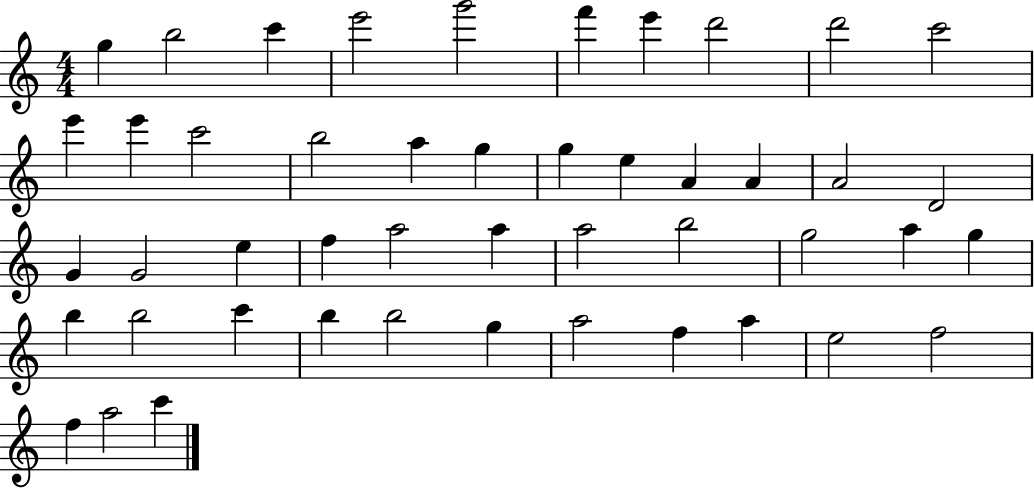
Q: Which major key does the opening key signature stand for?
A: C major